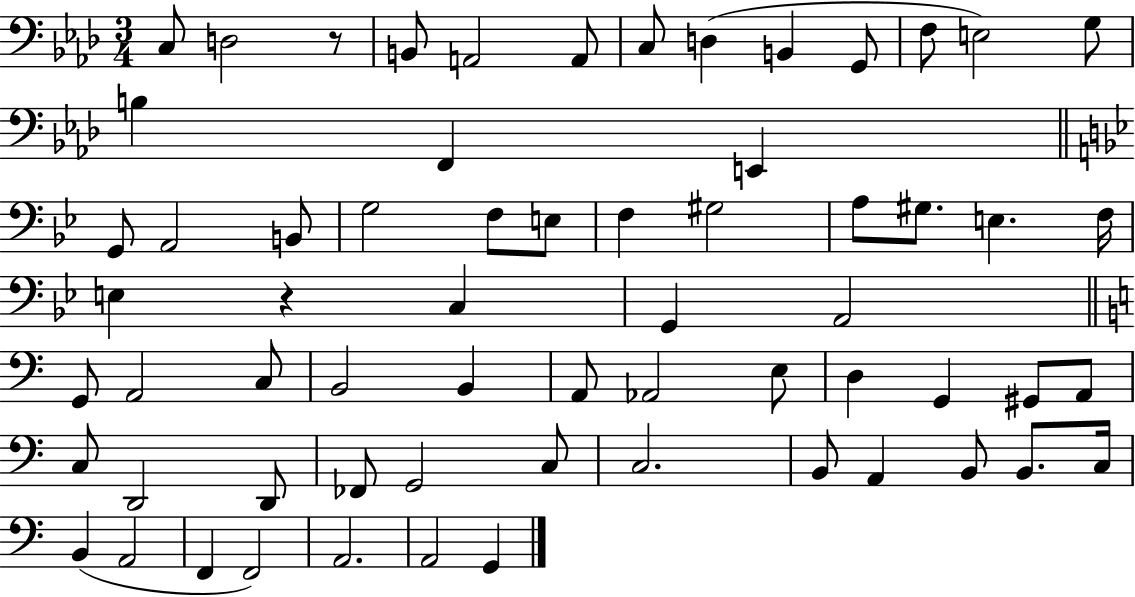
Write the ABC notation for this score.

X:1
T:
M:3/4
L:1/8
K:Ab clef=bass
C, =D,4 z | =B,, =A,,4 =A,, | C, (=D,2 =B,,2 G,, | F, =E,4) G, |
=B,2 F,,2 =E,,2 ||
K:Bb clef=bass
G,, A,,4 =B,, | G,4 F, =E, | F,2 ^G,4 | A, ^G,3/2 =E,3 F,/2 |
=E,2 z2 C,2 | G,,2 A,,4 ||
K:C clef=bass
G,, A,,4 C, | B,,4 B,,2 | A,, _A,,4 E, | D,2 G,,2 ^G,, A,, |
C, D,,4 D,, | _F,, G,,4 C, | C,6 | B,, A,,2 B,, B,,3/2 C,/2 |
(B,,2 A,,4 | F,,2 F,,4) | A,,6 | A,,4 G,,2 |]